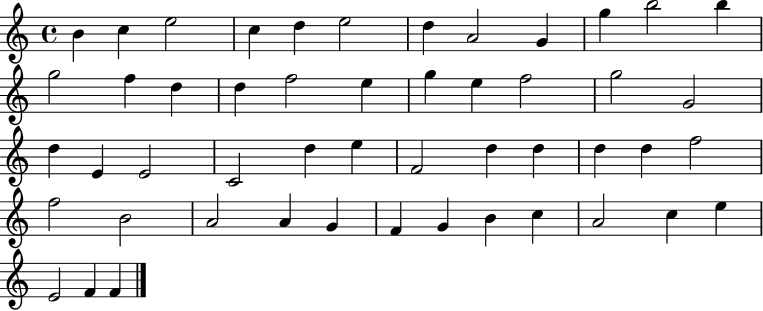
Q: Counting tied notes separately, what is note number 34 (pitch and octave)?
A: D5